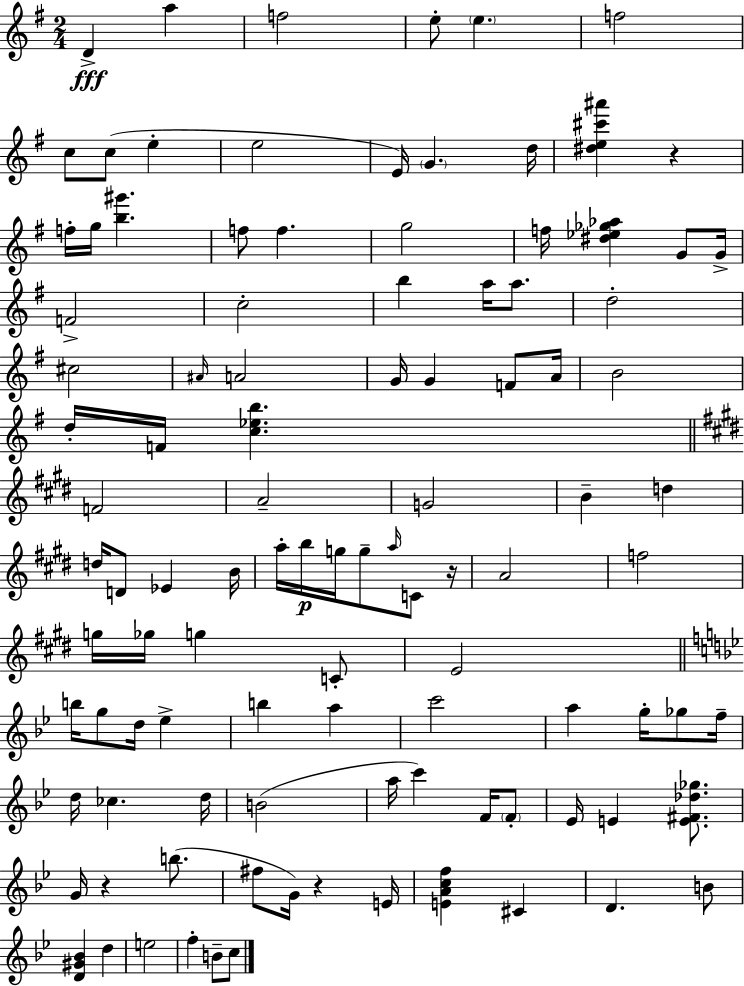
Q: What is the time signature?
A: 2/4